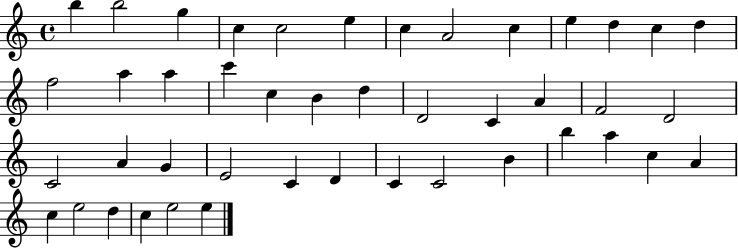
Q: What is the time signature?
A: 4/4